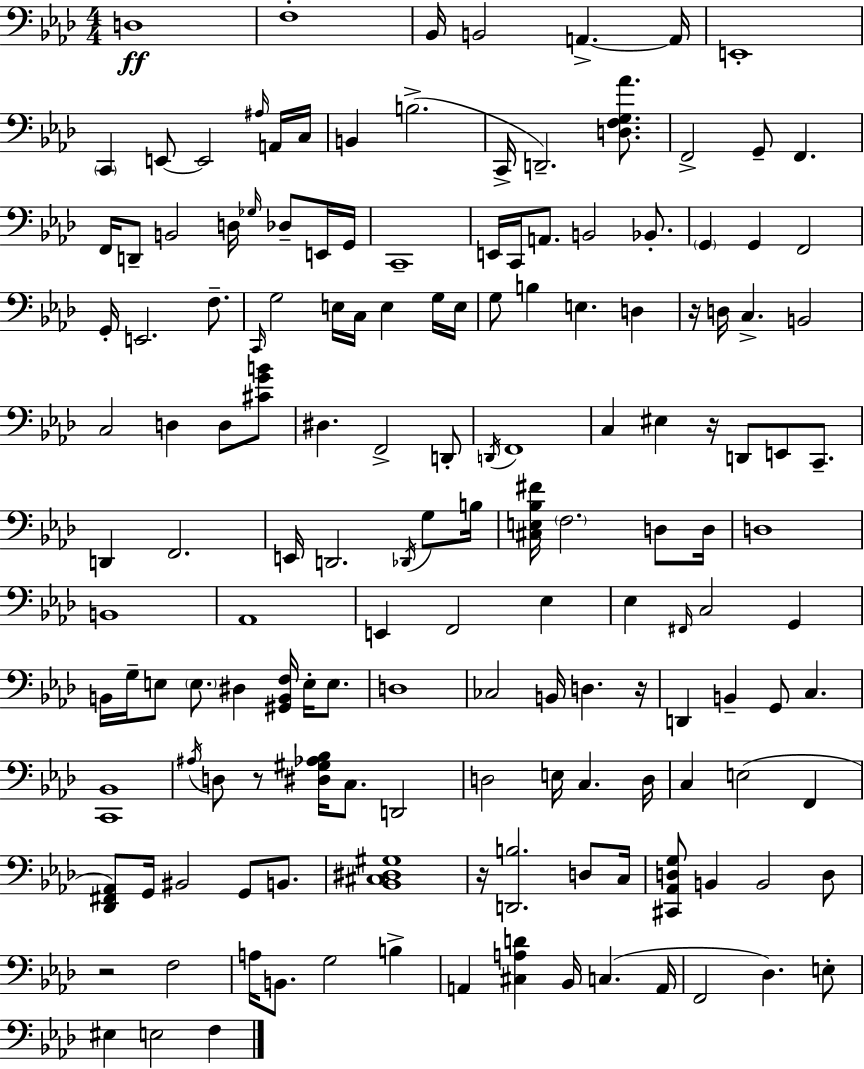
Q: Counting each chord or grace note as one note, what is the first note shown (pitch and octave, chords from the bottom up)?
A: D3